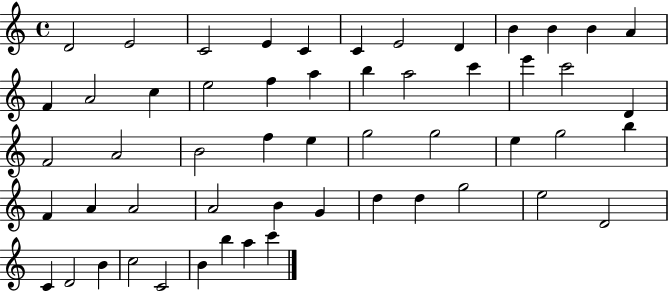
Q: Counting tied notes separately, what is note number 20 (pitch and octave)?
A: A5